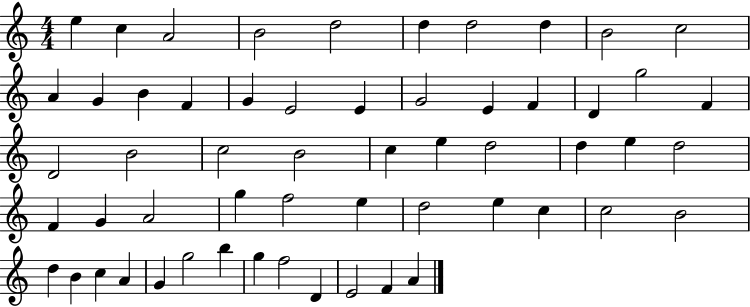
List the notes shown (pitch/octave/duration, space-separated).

E5/q C5/q A4/h B4/h D5/h D5/q D5/h D5/q B4/h C5/h A4/q G4/q B4/q F4/q G4/q E4/h E4/q G4/h E4/q F4/q D4/q G5/h F4/q D4/h B4/h C5/h B4/h C5/q E5/q D5/h D5/q E5/q D5/h F4/q G4/q A4/h G5/q F5/h E5/q D5/h E5/q C5/q C5/h B4/h D5/q B4/q C5/q A4/q G4/q G5/h B5/q G5/q F5/h D4/q E4/h F4/q A4/q